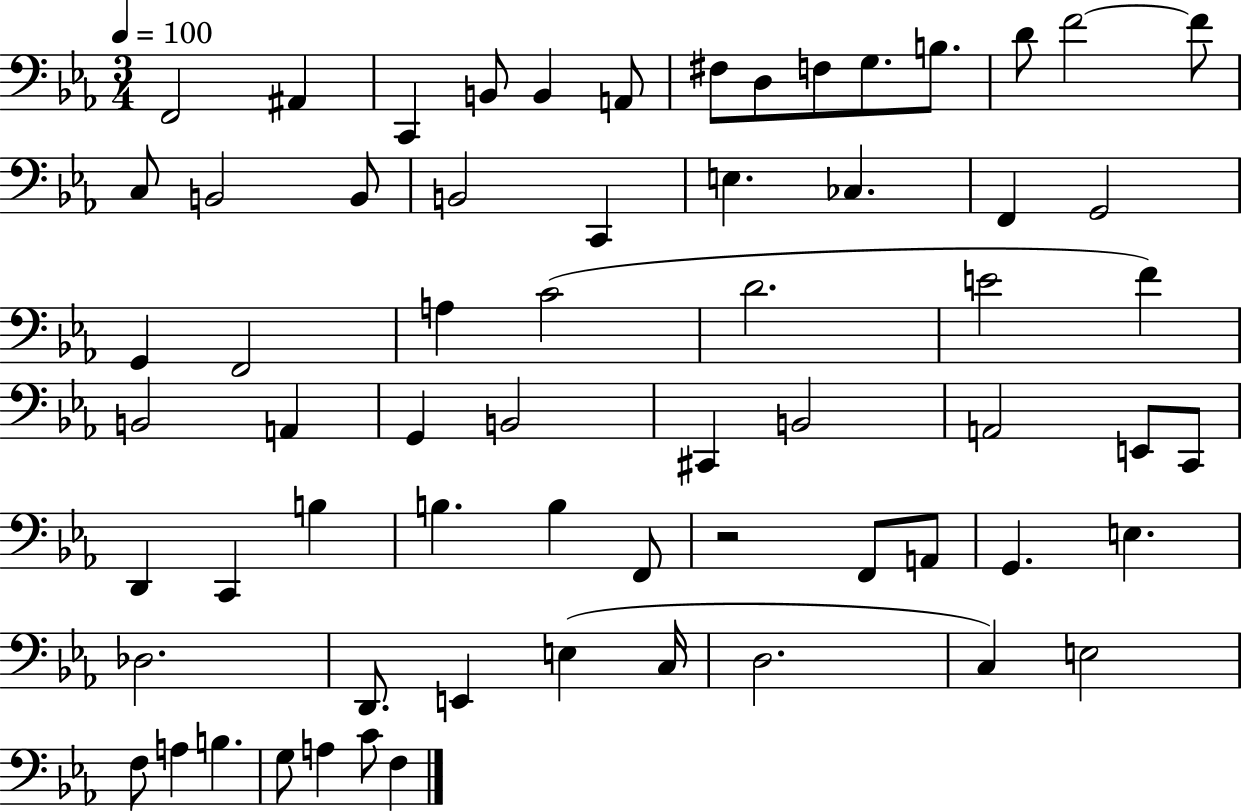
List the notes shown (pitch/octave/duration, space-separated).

F2/h A#2/q C2/q B2/e B2/q A2/e F#3/e D3/e F3/e G3/e. B3/e. D4/e F4/h F4/e C3/e B2/h B2/e B2/h C2/q E3/q. Cb3/q. F2/q G2/h G2/q F2/h A3/q C4/h D4/h. E4/h F4/q B2/h A2/q G2/q B2/h C#2/q B2/h A2/h E2/e C2/e D2/q C2/q B3/q B3/q. B3/q F2/e R/h F2/e A2/e G2/q. E3/q. Db3/h. D2/e. E2/q E3/q C3/s D3/h. C3/q E3/h F3/e A3/q B3/q. G3/e A3/q C4/e F3/q